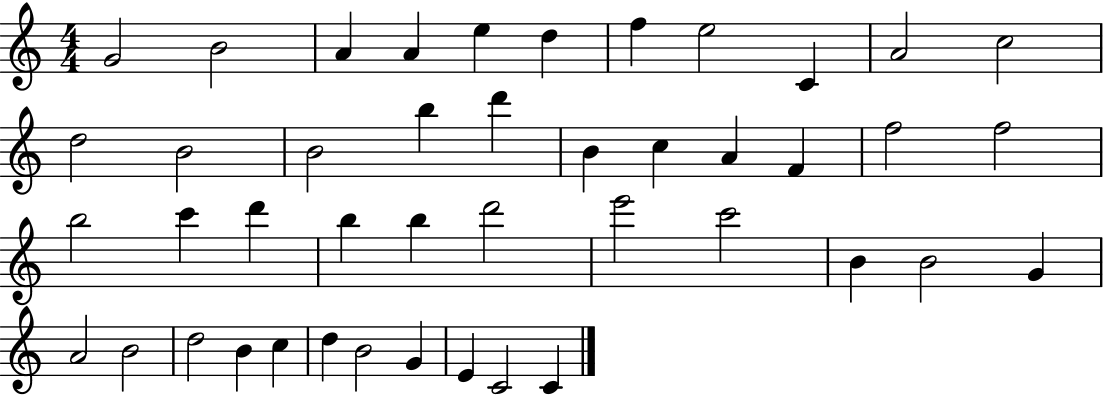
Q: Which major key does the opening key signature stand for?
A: C major